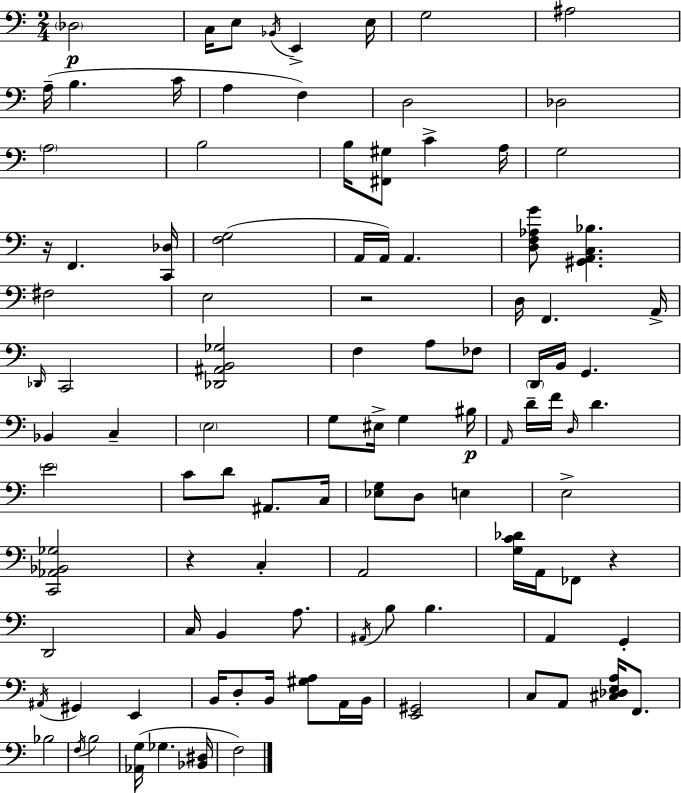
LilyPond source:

{
  \clef bass
  \numericTimeSignature
  \time 2/4
  \key a \minor
  \parenthesize des2\p | c16 e8 \acciaccatura { bes,16 } e,4-> e16 | g2 | ais2 | \break a16--( b4. c'16 | a4 f4) | d2 | des2 | \break \parenthesize a2 | b2 | b16 <fis, gis>8 c'4-> a16 | g2 | \break r16 f,4. <c, des>16 | <f g>2( | a,16 a,16) a,4. | <d f aes g'>8 <gis, a, c bes>4. | \break fis2 | e2 | r2 | d16 f,4. a,16-> | \break \grace { des,16 } c,2 | <des, ais, b, ges>2 | f4 a8 fes8 | \parenthesize d,16 b,16 g,4. | \break bes,4 c4-- | \parenthesize e2 | g8 eis16-> g4 bis16\p | \grace { a,16 } d'16-- f'16 \grace { d16 } d'4. | \break \parenthesize e'2 | c'8 d'8 ais,8. c16 | <ees g>8 d8 e4 | e2-> | \break <c, aes, bes, ges>2 | r4 c4-. | a,2 | <g c' des'>16 a,16 fes,8 r4 | \break d,2 | c16 b,4 a8. | \acciaccatura { ais,16 } b8 b4. | a,4 g,4-. | \break \acciaccatura { ais,16 } gis,4 e,4 | b,16 d8-. b,16 <gis a>8 a,16 b,16 | <e, gis,>2 | c8 a,8 <cis des e a>16 f,8. | \break bes2 | \acciaccatura { f16 } b2 | <aes, g>16( ges4. <bes, dis>16 | f2) | \break \bar "|."
}